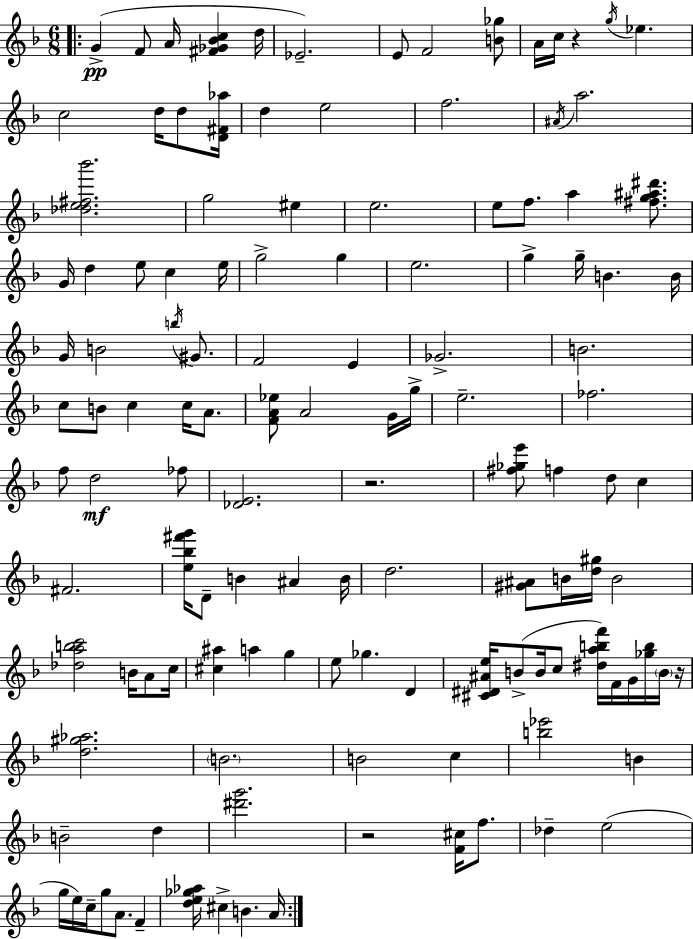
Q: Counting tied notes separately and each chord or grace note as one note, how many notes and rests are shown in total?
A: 126